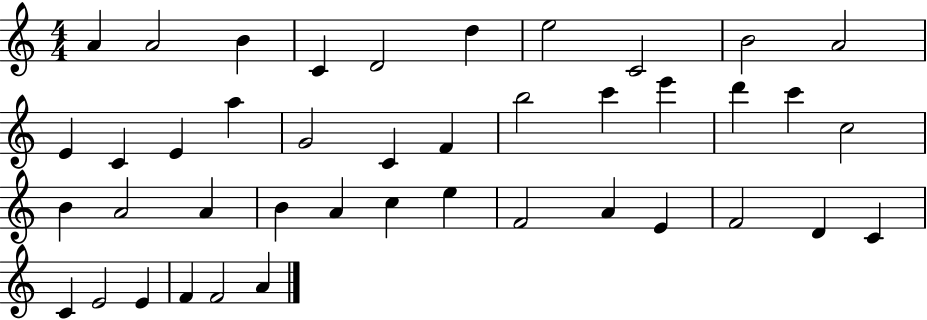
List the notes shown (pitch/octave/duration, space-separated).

A4/q A4/h B4/q C4/q D4/h D5/q E5/h C4/h B4/h A4/h E4/q C4/q E4/q A5/q G4/h C4/q F4/q B5/h C6/q E6/q D6/q C6/q C5/h B4/q A4/h A4/q B4/q A4/q C5/q E5/q F4/h A4/q E4/q F4/h D4/q C4/q C4/q E4/h E4/q F4/q F4/h A4/q